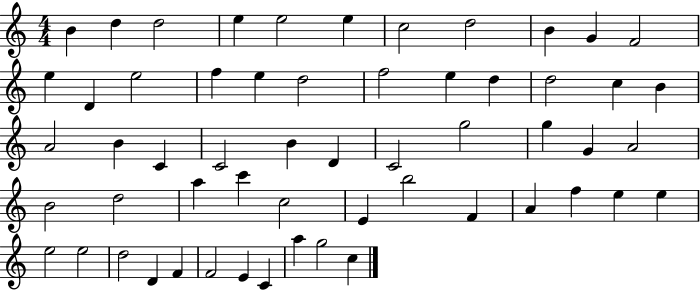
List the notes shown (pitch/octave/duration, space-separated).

B4/q D5/q D5/h E5/q E5/h E5/q C5/h D5/h B4/q G4/q F4/h E5/q D4/q E5/h F5/q E5/q D5/h F5/h E5/q D5/q D5/h C5/q B4/q A4/h B4/q C4/q C4/h B4/q D4/q C4/h G5/h G5/q G4/q A4/h B4/h D5/h A5/q C6/q C5/h E4/q B5/h F4/q A4/q F5/q E5/q E5/q E5/h E5/h D5/h D4/q F4/q F4/h E4/q C4/q A5/q G5/h C5/q